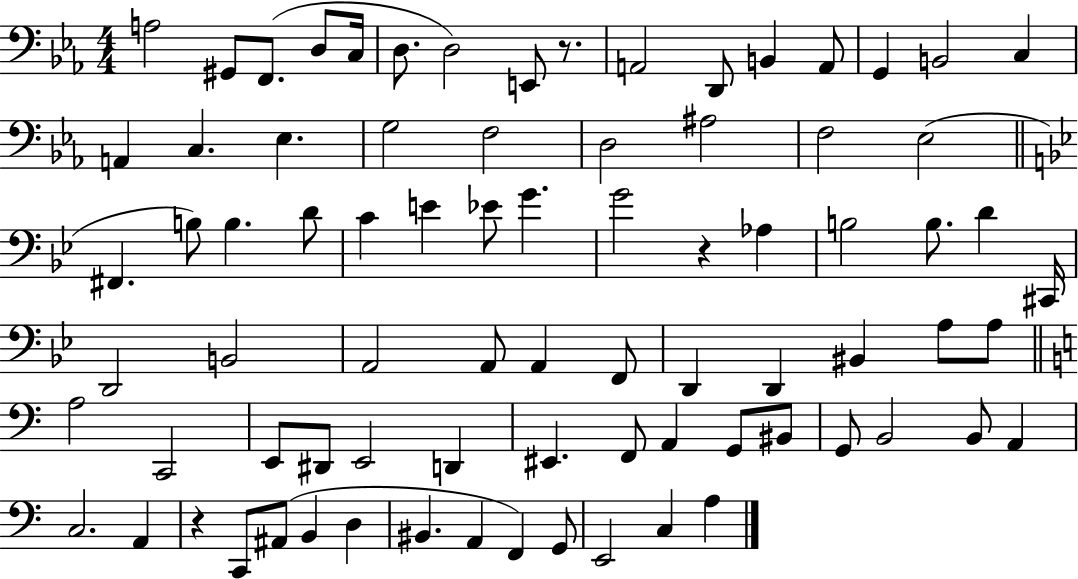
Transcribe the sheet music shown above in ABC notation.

X:1
T:
M:4/4
L:1/8
K:Eb clef=bass
=A,4 ^G,, (F,,3/2 D, C,/2 | D,3/2 D,4) =E,, z3/2 | =A,,4 D,, =B,,2 =A,, | G,,2 =B,,4 C,2 |
=A,,2 C,3 E,3 | G,4 F,4 | D,4 ^A,4 | F,4 (E,4 ||
K:Bb clef=bass
^F,,3 =B,) =B,3 D | C2 =E2 _E G3 | G4 z2 _A,2 | =B,4 =B,3/2 D2 ^C,,/2 |
D,,4 =B,,4 | A,,4 A,, A,,2 F,, | D,,2 D,,2 ^B,,2 A, A, ||
K:C clef=bass
A,4 C,,4 | E,, ^D,, E,,4 =D,,2 | ^E,,3 F,, A,,2 G,, ^B,, | G,, B,,4 B,, A,,2 |
C,6 A,,2 | z2 C,, (^A,, B,,2 D,2 | ^B,,3 A,,2 F,,2) G,, | E,,4 C,2 A,2 |]